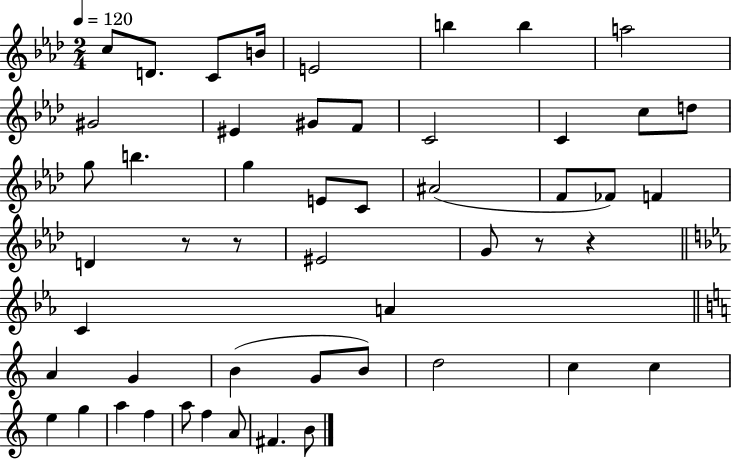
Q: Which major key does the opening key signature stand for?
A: Ab major